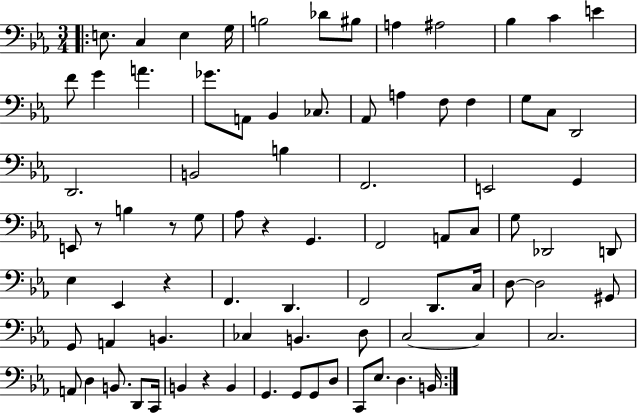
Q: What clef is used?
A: bass